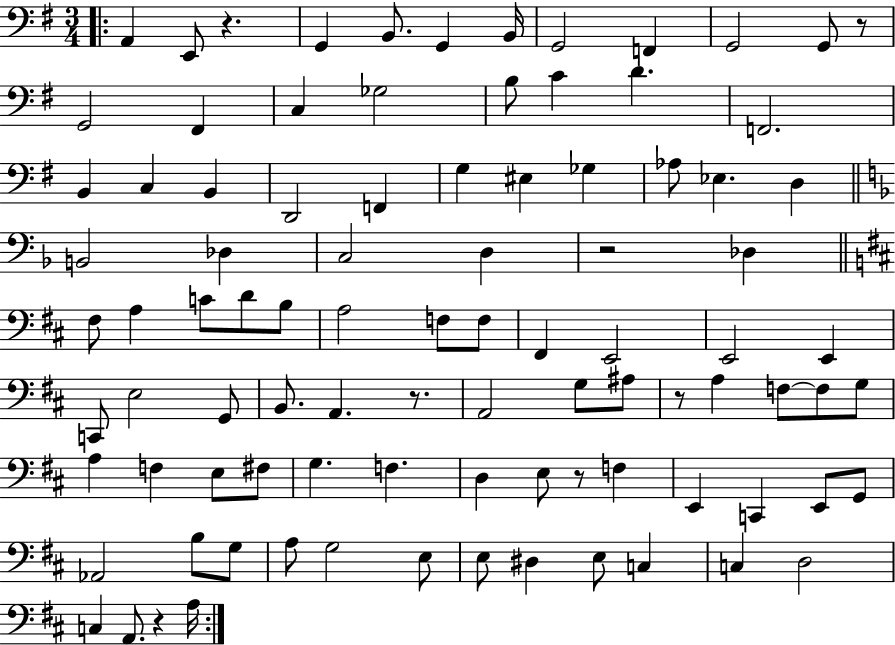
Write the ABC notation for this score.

X:1
T:
M:3/4
L:1/8
K:G clef=bass
|: A,,2 E,, z3 | G,,2 B,,3/2 G,,2 B,,/2 | G,,4 =F,,2 | G,,4 G,, z |
G,,4 F,,2 | C,2 _G,4 | B, C2 D3 | =F,,6 |
B,,2 C,2 B,,2 | D,,4 =F,,2 | G,2 ^E,2 _G,2 | _A, _E,3 D,2 ||
K:F clef=bass
=B,,4 _D,2 | C,4 D,2 | z4 _D,2 ||
K:D clef=bass
F, A,2 =C D B, | A,4 =F, =F, | F,,2 E,,4 | E,,4 E,,2 |
=C,, E,4 G,, | B,,3/2 A,,3 z3/2 | A,,4 G, ^A, | z A,2 =F,- =F, G, |
A,2 =F,2 E, ^F, | G,3 =F,3 | D,2 E, z =F,2 | E,,2 =C,,2 E,, G,, |
_A,,4 B, G, | A, G,4 E, | E, ^D,2 E, =C,2 | =C,2 D,4 |
=C,2 A,,3/2 z2 A,/2 :|